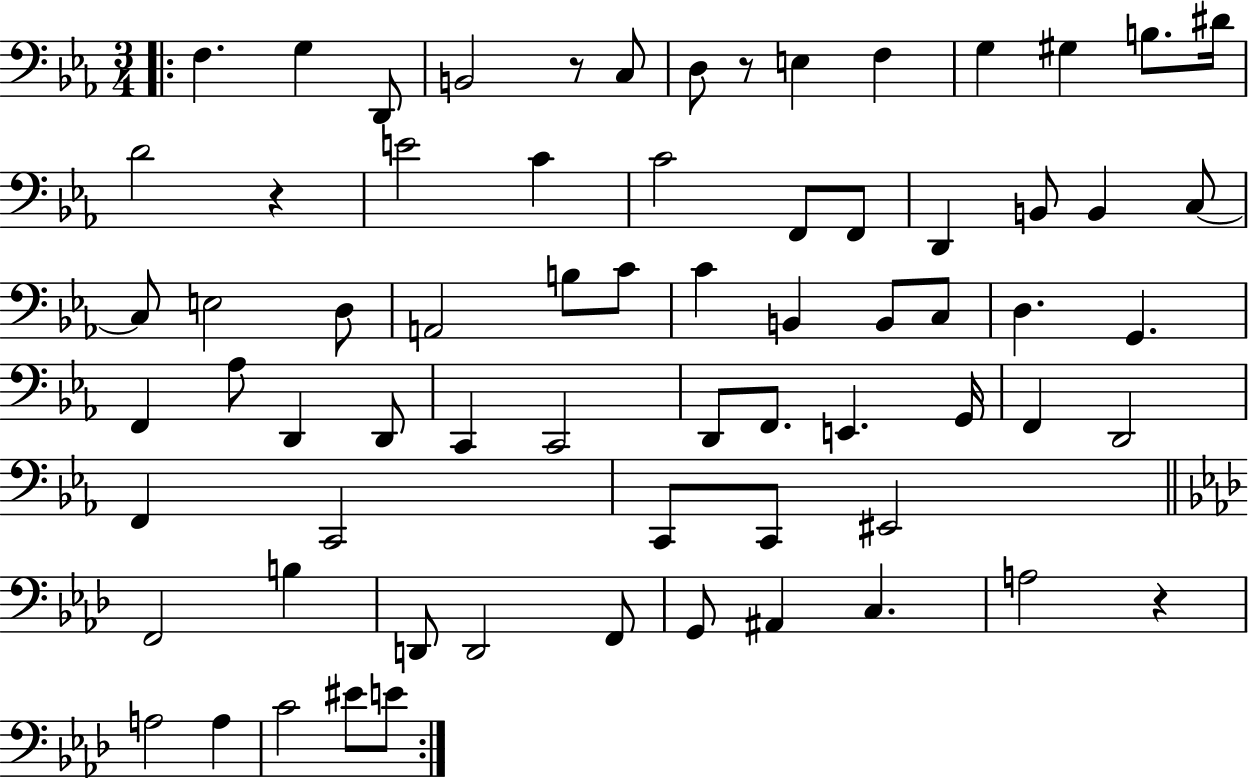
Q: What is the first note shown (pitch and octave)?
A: F3